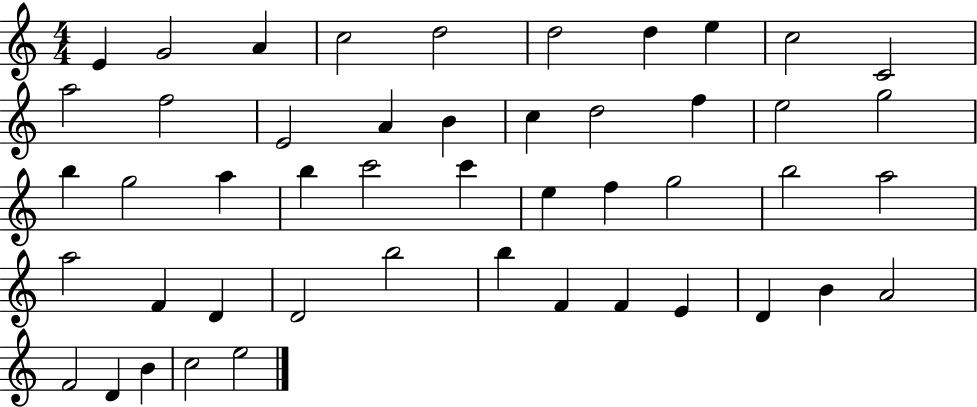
{
  \clef treble
  \numericTimeSignature
  \time 4/4
  \key c \major
  e'4 g'2 a'4 | c''2 d''2 | d''2 d''4 e''4 | c''2 c'2 | \break a''2 f''2 | e'2 a'4 b'4 | c''4 d''2 f''4 | e''2 g''2 | \break b''4 g''2 a''4 | b''4 c'''2 c'''4 | e''4 f''4 g''2 | b''2 a''2 | \break a''2 f'4 d'4 | d'2 b''2 | b''4 f'4 f'4 e'4 | d'4 b'4 a'2 | \break f'2 d'4 b'4 | c''2 e''2 | \bar "|."
}